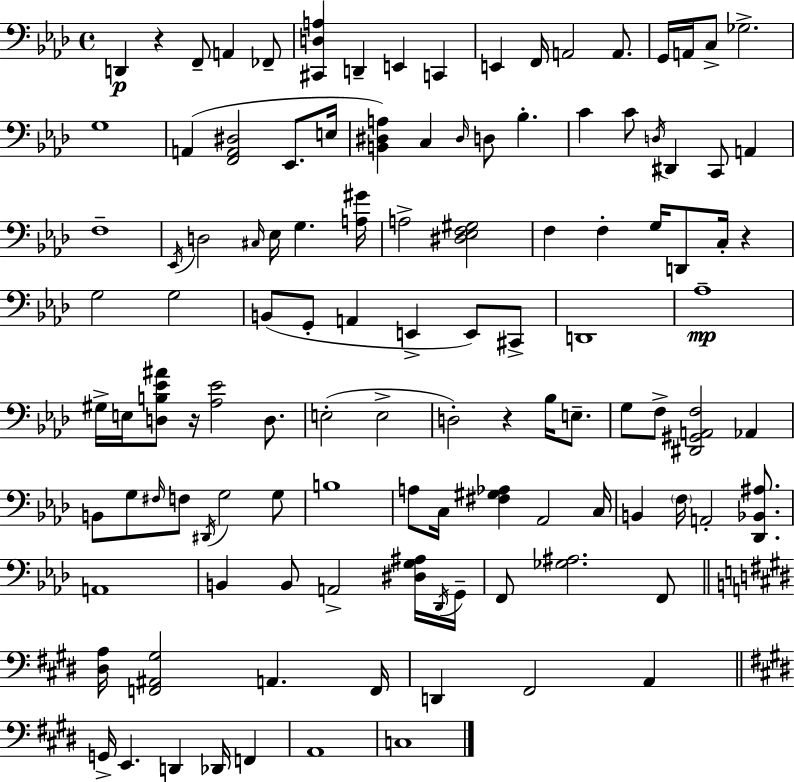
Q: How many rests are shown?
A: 4